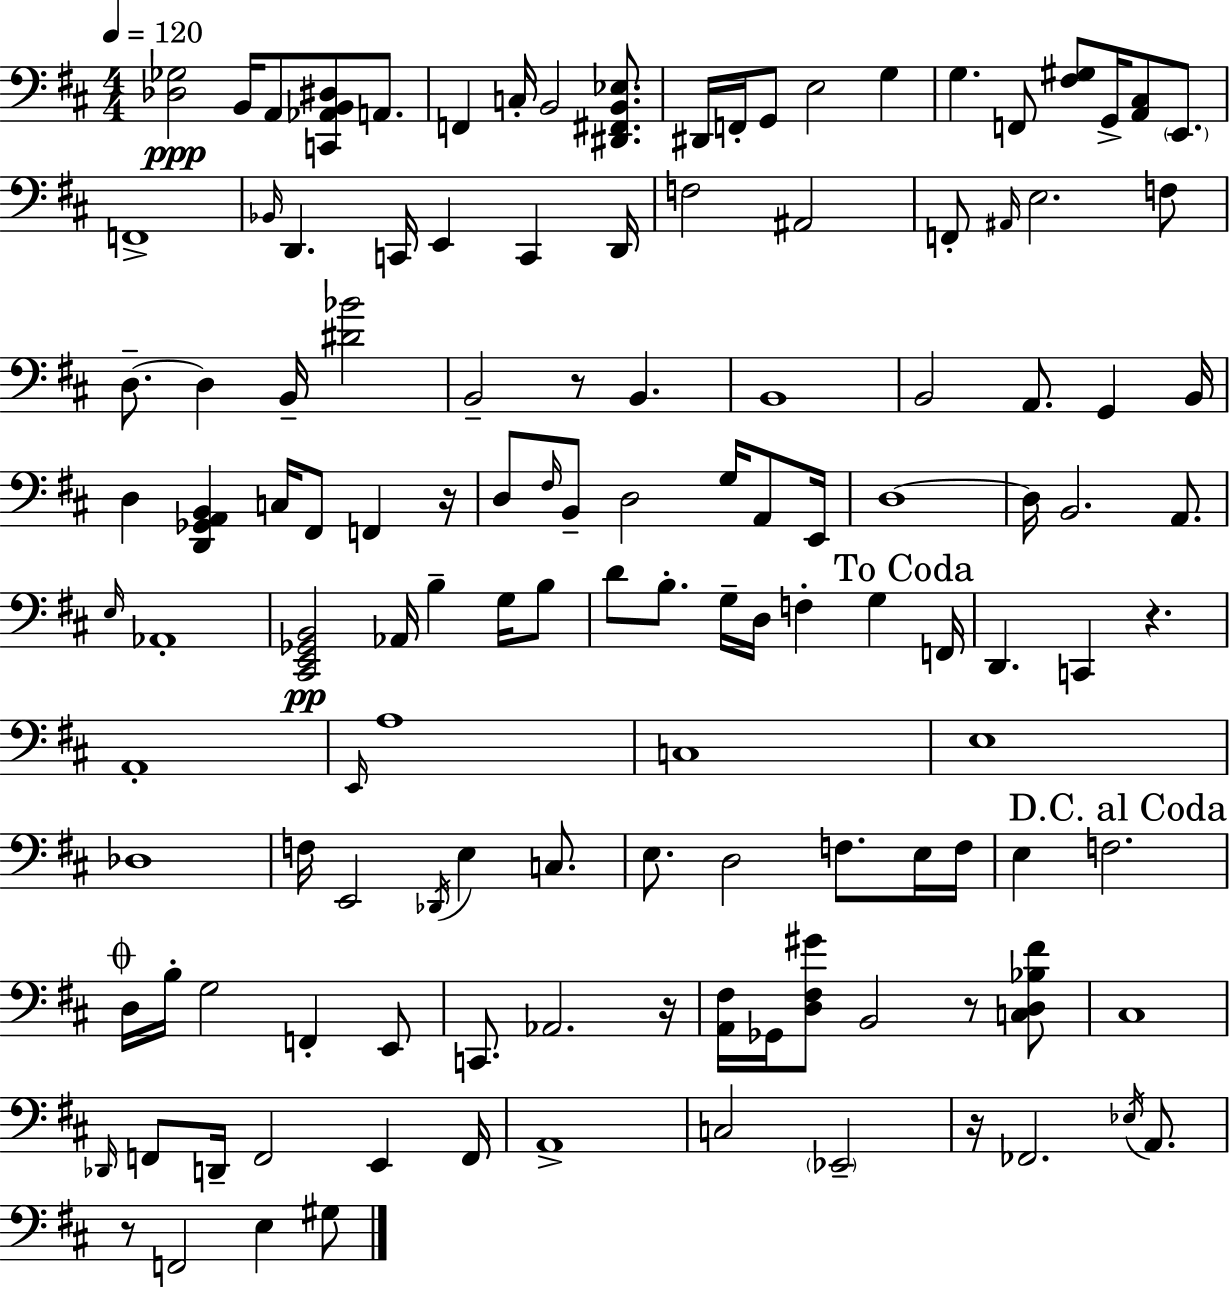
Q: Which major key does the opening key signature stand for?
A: D major